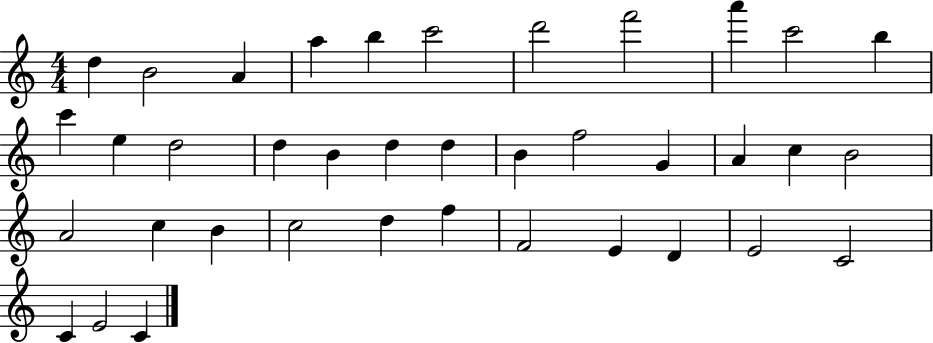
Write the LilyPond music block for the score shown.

{
  \clef treble
  \numericTimeSignature
  \time 4/4
  \key c \major
  d''4 b'2 a'4 | a''4 b''4 c'''2 | d'''2 f'''2 | a'''4 c'''2 b''4 | \break c'''4 e''4 d''2 | d''4 b'4 d''4 d''4 | b'4 f''2 g'4 | a'4 c''4 b'2 | \break a'2 c''4 b'4 | c''2 d''4 f''4 | f'2 e'4 d'4 | e'2 c'2 | \break c'4 e'2 c'4 | \bar "|."
}